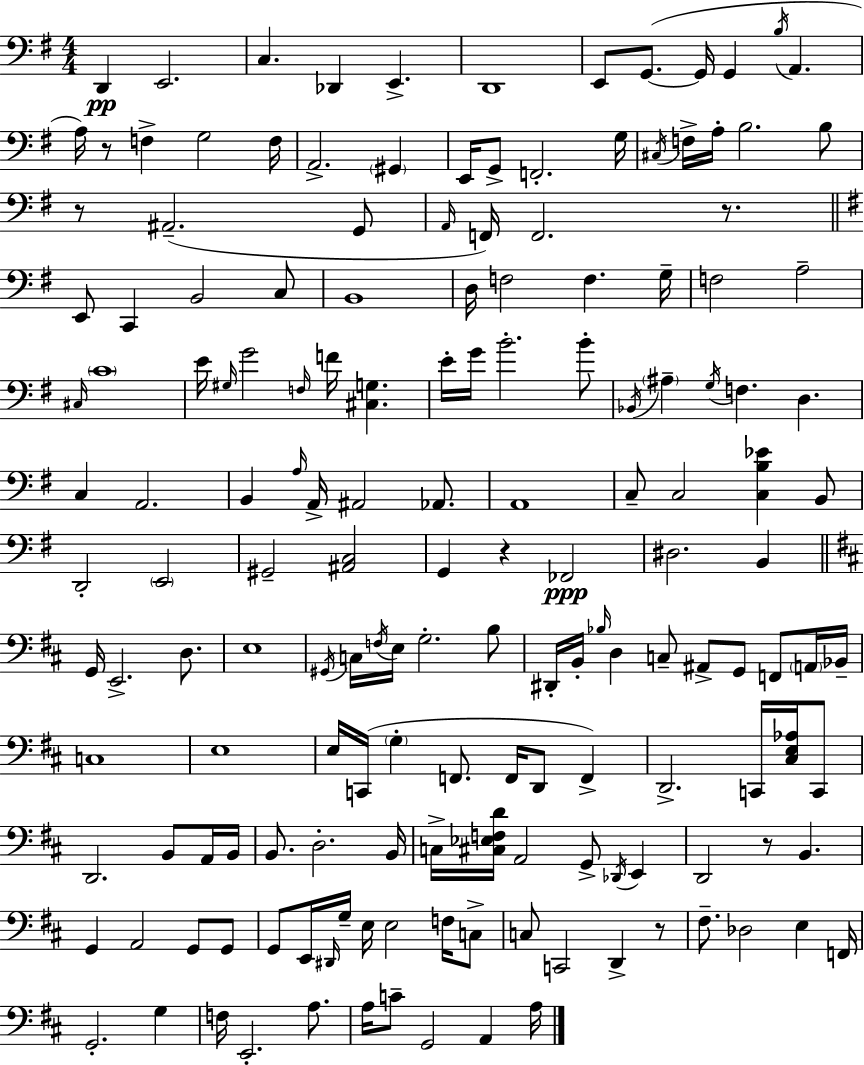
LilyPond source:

{
  \clef bass
  \numericTimeSignature
  \time 4/4
  \key g \major
  d,4\pp e,2. | c4. des,4 e,4.-> | d,1 | e,8 g,8.~( g,16 g,4 \acciaccatura { b16 } a,4. | \break a16) r8 f4-> g2 f16 | a,2.-> \parenthesize gis,4 | e,16 g,8-> f,2.-. g16 | \acciaccatura { cis16 } f16-> a16-. b2. b8 | \break r8 ais,2.--( g,8 | \grace { a,16 }) f,16 f,2. r8. | \bar "||" \break \key g \major e,8 c,4 b,2 c8 | b,1 | d16 f2 f4. g16-- | f2 a2-- | \break \grace { cis16 } \parenthesize c'1 | e'16 \grace { gis16 } g'2 \grace { f16 } f'16 <cis g>4. | e'16-. g'16 b'2.-. b'8-. | \acciaccatura { bes,16 } \parenthesize ais4-- \acciaccatura { g16 } f4. d4. | \break c4 a,2. | b,4 \grace { a16 } a,16-> ais,2 aes,8. | a,1 | c8-- c2 <c b ees'>4 b,8 | \break d,2-. \parenthesize e,2 | gis,2-- <ais, c>2 | g,4 r4 fes,2\ppp | dis2. b,4 | \break \bar "||" \break \key d \major g,16 e,2.-> d8. | e1 | \acciaccatura { gis,16 } c16 \acciaccatura { f16 } e16 g2.-. b8 | dis,16-. b,16-. \grace { bes16 } d4 c8-- ais,8-> g,8 f,8 \parenthesize a,16 bes,16-- | \break c1 | e1 | e16 c,16( \parenthesize g4-. f,8. f,16 d,8 f,4->) | d,2.-> c,16 <cis e aes>16 c,8 | \break d,2. b,8 a,16 b,16 | b,8. d2.-. b,16 | c16-> <cis ees f d'>16 a,2 g,8-> \acciaccatura { des,16 } e,4 | d,2 r8 b,4. | \break g,4 a,2 g,8 g,8 | g,8 e,16 \grace { dis,16 } g16-- e16 e2 f16 c8-> | c8 c,2 d,4-> r8 | fis8.-- des2 e4 f,16 | \break g,2.-. g4 | f16 e,2.-. a8. | a16 c'8-- g,2 a,4 a16 | \bar "|."
}